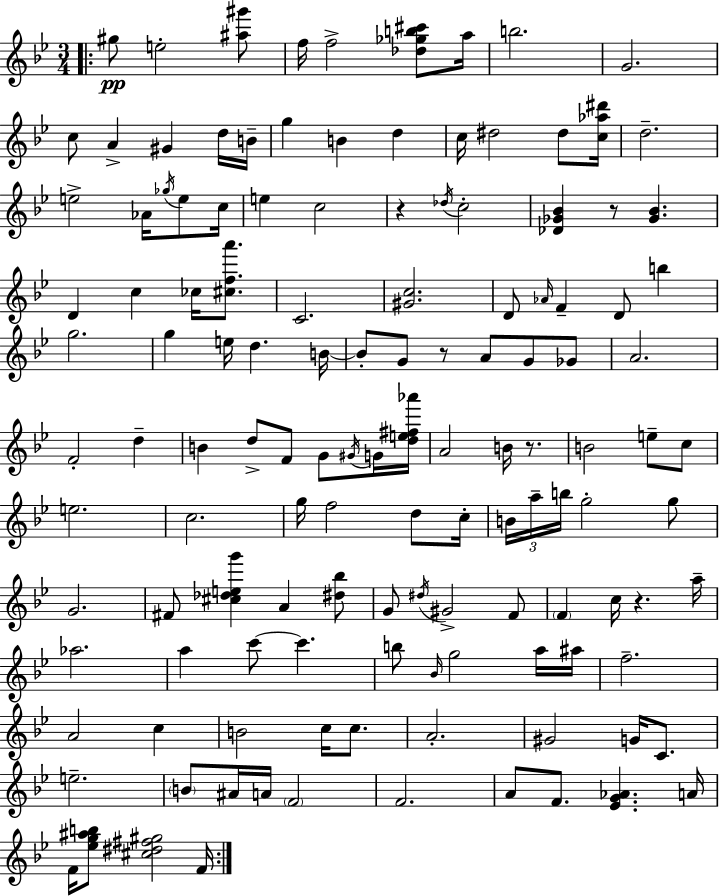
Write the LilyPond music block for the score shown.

{
  \clef treble
  \numericTimeSignature
  \time 3/4
  \key bes \major
  \repeat volta 2 { \bar ".|:" gis''8\pp e''2-. <ais'' gis'''>8 | f''16 f''2-> <des'' ges'' b'' cis'''>8 a''16 | b''2. | g'2. | \break c''8 a'4-> gis'4 d''16 b'16-- | g''4 b'4 d''4 | c''16 dis''2 dis''8 <c'' aes'' dis'''>16 | d''2.-- | \break e''2-> aes'16 \acciaccatura { ges''16 } e''8 c''16 | e''4 c''2 | r4 \acciaccatura { des''16 } c''2-. | <des' ges' bes'>4 r8 <ges' bes'>4. | \break d'4 c''4 ces''16 <cis'' f'' a'''>8. | c'2. | <gis' c''>2. | d'8 \grace { aes'16 } f'4-- d'8 b''4 | \break g''2. | g''4 e''16 d''4. b'16~ | b'8-. g'8 r8 a'8 g'8 ges'8 | a'2. | \break f'2-. d''4-- | b'4 d''8-> f'8 g'8 \acciaccatura { gis'16 } g'16 <d'' e'' fis'' aes'''>16 | a'2 b'16 r8. | b'2 e''8-- c''8 | \break e''2. | c''2. | g''16 f''2 d''8 c''16-. | \tuplet 3/2 { b'16 a''16-- b''16 } g''2-. g''8 | \break g'2. | fis'8 <cis'' des'' e'' g'''>4 a'4 <dis'' bes''>8 | g'8 \acciaccatura { dis''16 } gis'2-> f'8 | \parenthesize f'4 c''16 r4. a''16-- | \break aes''2. | a''4 c'''8~ c'''4. | b''8 \grace { bes'16 } g''2 a''16 ais''16 | f''2.-- | \break a'2 c''4 | b'2 c''16 c''8. | a'2.-. | gis'2 g'16 c'8. | \break e''2.-- | \parenthesize b'8 ais'16 a'16 \parenthesize f'2 | f'2. | a'8 f'8. <ees' g' aes'>4. a'16 | \break f'16 <ees'' g'' ais'' b''>8 <cis'' dis'' fis'' gis''>2 f'16 | }
}